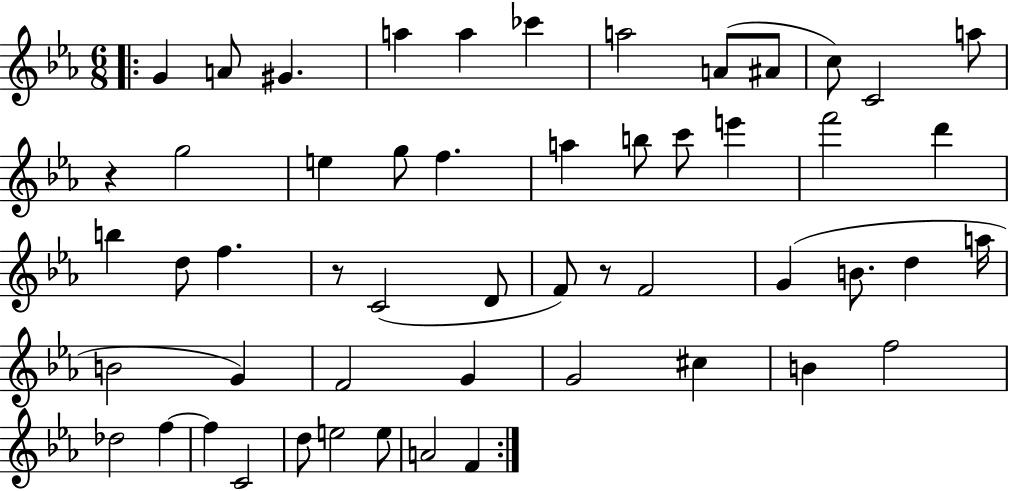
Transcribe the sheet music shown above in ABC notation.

X:1
T:
M:6/8
L:1/8
K:Eb
|: G2 =A ^G3 | =a2 =a2 _c'2 | =a4 (=A ^A | c) C4 =a |
z2 g4 | =e2 g f3 | =a2 =b c' =e'2 | f'4 d'2 |
=b2 d f3 | z (C4 D | F) z F4 | (G2 =B3/2 d2 =a/2 |
=B4 G2) | F4 G2 | G4 ^c2 | =B2 f4 |
_d4 f2- | f2 C4 | d =e4 =e | =A4 F2 :|